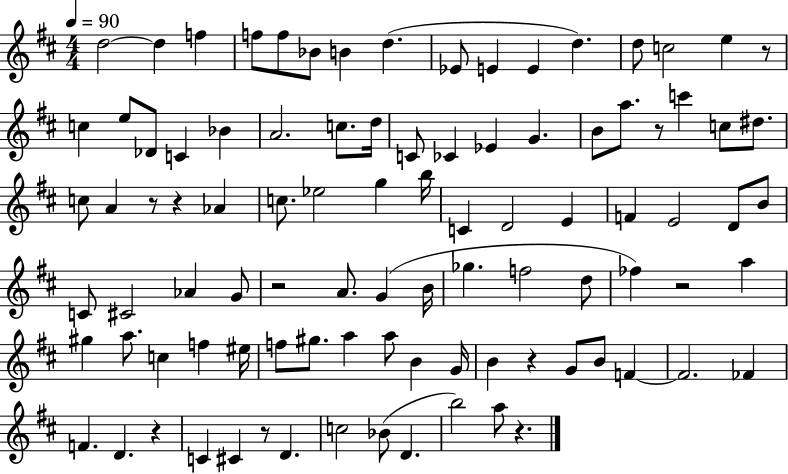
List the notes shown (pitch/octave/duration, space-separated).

D5/h D5/q F5/q F5/e F5/e Bb4/e B4/q D5/q. Eb4/e E4/q E4/q D5/q. D5/e C5/h E5/q R/e C5/q E5/e Db4/e C4/q Bb4/q A4/h. C5/e. D5/s C4/e Cb4/q Eb4/q G4/q. B4/e A5/e. R/e C6/q C5/e D#5/e. C5/e A4/q R/e R/q Ab4/q C5/e. Eb5/h G5/q B5/s C4/q D4/h E4/q F4/q E4/h D4/e B4/e C4/e C#4/h Ab4/q G4/e R/h A4/e. G4/q B4/s Gb5/q. F5/h D5/e Fb5/q R/h A5/q G#5/q A5/e. C5/q F5/q E#5/s F5/e G#5/e. A5/q A5/e B4/q G4/s B4/q R/q G4/e B4/e F4/q F4/h. Fb4/q F4/q. D4/q. R/q C4/q C#4/q R/e D4/q. C5/h Bb4/e D4/q. B5/h A5/e R/q.